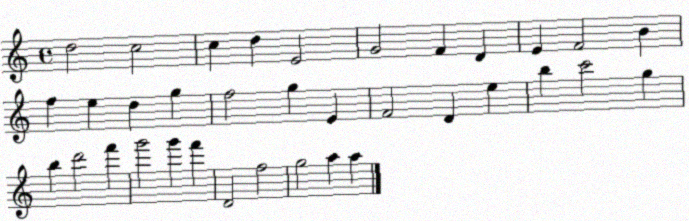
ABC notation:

X:1
T:
M:C
L:1/8
K:C
d4 c4 | c2 d2 E4 | G4 F2 D2 | E2 F4 B2 |
f2 e2 d2 g2 | f4 g2 E2 | F4 D2 e2 | b2 c'4 g2 |
b2 d'4 f'2 | g'4 g'2 f'2 | D4 f4 | g4 a2 a2 |]